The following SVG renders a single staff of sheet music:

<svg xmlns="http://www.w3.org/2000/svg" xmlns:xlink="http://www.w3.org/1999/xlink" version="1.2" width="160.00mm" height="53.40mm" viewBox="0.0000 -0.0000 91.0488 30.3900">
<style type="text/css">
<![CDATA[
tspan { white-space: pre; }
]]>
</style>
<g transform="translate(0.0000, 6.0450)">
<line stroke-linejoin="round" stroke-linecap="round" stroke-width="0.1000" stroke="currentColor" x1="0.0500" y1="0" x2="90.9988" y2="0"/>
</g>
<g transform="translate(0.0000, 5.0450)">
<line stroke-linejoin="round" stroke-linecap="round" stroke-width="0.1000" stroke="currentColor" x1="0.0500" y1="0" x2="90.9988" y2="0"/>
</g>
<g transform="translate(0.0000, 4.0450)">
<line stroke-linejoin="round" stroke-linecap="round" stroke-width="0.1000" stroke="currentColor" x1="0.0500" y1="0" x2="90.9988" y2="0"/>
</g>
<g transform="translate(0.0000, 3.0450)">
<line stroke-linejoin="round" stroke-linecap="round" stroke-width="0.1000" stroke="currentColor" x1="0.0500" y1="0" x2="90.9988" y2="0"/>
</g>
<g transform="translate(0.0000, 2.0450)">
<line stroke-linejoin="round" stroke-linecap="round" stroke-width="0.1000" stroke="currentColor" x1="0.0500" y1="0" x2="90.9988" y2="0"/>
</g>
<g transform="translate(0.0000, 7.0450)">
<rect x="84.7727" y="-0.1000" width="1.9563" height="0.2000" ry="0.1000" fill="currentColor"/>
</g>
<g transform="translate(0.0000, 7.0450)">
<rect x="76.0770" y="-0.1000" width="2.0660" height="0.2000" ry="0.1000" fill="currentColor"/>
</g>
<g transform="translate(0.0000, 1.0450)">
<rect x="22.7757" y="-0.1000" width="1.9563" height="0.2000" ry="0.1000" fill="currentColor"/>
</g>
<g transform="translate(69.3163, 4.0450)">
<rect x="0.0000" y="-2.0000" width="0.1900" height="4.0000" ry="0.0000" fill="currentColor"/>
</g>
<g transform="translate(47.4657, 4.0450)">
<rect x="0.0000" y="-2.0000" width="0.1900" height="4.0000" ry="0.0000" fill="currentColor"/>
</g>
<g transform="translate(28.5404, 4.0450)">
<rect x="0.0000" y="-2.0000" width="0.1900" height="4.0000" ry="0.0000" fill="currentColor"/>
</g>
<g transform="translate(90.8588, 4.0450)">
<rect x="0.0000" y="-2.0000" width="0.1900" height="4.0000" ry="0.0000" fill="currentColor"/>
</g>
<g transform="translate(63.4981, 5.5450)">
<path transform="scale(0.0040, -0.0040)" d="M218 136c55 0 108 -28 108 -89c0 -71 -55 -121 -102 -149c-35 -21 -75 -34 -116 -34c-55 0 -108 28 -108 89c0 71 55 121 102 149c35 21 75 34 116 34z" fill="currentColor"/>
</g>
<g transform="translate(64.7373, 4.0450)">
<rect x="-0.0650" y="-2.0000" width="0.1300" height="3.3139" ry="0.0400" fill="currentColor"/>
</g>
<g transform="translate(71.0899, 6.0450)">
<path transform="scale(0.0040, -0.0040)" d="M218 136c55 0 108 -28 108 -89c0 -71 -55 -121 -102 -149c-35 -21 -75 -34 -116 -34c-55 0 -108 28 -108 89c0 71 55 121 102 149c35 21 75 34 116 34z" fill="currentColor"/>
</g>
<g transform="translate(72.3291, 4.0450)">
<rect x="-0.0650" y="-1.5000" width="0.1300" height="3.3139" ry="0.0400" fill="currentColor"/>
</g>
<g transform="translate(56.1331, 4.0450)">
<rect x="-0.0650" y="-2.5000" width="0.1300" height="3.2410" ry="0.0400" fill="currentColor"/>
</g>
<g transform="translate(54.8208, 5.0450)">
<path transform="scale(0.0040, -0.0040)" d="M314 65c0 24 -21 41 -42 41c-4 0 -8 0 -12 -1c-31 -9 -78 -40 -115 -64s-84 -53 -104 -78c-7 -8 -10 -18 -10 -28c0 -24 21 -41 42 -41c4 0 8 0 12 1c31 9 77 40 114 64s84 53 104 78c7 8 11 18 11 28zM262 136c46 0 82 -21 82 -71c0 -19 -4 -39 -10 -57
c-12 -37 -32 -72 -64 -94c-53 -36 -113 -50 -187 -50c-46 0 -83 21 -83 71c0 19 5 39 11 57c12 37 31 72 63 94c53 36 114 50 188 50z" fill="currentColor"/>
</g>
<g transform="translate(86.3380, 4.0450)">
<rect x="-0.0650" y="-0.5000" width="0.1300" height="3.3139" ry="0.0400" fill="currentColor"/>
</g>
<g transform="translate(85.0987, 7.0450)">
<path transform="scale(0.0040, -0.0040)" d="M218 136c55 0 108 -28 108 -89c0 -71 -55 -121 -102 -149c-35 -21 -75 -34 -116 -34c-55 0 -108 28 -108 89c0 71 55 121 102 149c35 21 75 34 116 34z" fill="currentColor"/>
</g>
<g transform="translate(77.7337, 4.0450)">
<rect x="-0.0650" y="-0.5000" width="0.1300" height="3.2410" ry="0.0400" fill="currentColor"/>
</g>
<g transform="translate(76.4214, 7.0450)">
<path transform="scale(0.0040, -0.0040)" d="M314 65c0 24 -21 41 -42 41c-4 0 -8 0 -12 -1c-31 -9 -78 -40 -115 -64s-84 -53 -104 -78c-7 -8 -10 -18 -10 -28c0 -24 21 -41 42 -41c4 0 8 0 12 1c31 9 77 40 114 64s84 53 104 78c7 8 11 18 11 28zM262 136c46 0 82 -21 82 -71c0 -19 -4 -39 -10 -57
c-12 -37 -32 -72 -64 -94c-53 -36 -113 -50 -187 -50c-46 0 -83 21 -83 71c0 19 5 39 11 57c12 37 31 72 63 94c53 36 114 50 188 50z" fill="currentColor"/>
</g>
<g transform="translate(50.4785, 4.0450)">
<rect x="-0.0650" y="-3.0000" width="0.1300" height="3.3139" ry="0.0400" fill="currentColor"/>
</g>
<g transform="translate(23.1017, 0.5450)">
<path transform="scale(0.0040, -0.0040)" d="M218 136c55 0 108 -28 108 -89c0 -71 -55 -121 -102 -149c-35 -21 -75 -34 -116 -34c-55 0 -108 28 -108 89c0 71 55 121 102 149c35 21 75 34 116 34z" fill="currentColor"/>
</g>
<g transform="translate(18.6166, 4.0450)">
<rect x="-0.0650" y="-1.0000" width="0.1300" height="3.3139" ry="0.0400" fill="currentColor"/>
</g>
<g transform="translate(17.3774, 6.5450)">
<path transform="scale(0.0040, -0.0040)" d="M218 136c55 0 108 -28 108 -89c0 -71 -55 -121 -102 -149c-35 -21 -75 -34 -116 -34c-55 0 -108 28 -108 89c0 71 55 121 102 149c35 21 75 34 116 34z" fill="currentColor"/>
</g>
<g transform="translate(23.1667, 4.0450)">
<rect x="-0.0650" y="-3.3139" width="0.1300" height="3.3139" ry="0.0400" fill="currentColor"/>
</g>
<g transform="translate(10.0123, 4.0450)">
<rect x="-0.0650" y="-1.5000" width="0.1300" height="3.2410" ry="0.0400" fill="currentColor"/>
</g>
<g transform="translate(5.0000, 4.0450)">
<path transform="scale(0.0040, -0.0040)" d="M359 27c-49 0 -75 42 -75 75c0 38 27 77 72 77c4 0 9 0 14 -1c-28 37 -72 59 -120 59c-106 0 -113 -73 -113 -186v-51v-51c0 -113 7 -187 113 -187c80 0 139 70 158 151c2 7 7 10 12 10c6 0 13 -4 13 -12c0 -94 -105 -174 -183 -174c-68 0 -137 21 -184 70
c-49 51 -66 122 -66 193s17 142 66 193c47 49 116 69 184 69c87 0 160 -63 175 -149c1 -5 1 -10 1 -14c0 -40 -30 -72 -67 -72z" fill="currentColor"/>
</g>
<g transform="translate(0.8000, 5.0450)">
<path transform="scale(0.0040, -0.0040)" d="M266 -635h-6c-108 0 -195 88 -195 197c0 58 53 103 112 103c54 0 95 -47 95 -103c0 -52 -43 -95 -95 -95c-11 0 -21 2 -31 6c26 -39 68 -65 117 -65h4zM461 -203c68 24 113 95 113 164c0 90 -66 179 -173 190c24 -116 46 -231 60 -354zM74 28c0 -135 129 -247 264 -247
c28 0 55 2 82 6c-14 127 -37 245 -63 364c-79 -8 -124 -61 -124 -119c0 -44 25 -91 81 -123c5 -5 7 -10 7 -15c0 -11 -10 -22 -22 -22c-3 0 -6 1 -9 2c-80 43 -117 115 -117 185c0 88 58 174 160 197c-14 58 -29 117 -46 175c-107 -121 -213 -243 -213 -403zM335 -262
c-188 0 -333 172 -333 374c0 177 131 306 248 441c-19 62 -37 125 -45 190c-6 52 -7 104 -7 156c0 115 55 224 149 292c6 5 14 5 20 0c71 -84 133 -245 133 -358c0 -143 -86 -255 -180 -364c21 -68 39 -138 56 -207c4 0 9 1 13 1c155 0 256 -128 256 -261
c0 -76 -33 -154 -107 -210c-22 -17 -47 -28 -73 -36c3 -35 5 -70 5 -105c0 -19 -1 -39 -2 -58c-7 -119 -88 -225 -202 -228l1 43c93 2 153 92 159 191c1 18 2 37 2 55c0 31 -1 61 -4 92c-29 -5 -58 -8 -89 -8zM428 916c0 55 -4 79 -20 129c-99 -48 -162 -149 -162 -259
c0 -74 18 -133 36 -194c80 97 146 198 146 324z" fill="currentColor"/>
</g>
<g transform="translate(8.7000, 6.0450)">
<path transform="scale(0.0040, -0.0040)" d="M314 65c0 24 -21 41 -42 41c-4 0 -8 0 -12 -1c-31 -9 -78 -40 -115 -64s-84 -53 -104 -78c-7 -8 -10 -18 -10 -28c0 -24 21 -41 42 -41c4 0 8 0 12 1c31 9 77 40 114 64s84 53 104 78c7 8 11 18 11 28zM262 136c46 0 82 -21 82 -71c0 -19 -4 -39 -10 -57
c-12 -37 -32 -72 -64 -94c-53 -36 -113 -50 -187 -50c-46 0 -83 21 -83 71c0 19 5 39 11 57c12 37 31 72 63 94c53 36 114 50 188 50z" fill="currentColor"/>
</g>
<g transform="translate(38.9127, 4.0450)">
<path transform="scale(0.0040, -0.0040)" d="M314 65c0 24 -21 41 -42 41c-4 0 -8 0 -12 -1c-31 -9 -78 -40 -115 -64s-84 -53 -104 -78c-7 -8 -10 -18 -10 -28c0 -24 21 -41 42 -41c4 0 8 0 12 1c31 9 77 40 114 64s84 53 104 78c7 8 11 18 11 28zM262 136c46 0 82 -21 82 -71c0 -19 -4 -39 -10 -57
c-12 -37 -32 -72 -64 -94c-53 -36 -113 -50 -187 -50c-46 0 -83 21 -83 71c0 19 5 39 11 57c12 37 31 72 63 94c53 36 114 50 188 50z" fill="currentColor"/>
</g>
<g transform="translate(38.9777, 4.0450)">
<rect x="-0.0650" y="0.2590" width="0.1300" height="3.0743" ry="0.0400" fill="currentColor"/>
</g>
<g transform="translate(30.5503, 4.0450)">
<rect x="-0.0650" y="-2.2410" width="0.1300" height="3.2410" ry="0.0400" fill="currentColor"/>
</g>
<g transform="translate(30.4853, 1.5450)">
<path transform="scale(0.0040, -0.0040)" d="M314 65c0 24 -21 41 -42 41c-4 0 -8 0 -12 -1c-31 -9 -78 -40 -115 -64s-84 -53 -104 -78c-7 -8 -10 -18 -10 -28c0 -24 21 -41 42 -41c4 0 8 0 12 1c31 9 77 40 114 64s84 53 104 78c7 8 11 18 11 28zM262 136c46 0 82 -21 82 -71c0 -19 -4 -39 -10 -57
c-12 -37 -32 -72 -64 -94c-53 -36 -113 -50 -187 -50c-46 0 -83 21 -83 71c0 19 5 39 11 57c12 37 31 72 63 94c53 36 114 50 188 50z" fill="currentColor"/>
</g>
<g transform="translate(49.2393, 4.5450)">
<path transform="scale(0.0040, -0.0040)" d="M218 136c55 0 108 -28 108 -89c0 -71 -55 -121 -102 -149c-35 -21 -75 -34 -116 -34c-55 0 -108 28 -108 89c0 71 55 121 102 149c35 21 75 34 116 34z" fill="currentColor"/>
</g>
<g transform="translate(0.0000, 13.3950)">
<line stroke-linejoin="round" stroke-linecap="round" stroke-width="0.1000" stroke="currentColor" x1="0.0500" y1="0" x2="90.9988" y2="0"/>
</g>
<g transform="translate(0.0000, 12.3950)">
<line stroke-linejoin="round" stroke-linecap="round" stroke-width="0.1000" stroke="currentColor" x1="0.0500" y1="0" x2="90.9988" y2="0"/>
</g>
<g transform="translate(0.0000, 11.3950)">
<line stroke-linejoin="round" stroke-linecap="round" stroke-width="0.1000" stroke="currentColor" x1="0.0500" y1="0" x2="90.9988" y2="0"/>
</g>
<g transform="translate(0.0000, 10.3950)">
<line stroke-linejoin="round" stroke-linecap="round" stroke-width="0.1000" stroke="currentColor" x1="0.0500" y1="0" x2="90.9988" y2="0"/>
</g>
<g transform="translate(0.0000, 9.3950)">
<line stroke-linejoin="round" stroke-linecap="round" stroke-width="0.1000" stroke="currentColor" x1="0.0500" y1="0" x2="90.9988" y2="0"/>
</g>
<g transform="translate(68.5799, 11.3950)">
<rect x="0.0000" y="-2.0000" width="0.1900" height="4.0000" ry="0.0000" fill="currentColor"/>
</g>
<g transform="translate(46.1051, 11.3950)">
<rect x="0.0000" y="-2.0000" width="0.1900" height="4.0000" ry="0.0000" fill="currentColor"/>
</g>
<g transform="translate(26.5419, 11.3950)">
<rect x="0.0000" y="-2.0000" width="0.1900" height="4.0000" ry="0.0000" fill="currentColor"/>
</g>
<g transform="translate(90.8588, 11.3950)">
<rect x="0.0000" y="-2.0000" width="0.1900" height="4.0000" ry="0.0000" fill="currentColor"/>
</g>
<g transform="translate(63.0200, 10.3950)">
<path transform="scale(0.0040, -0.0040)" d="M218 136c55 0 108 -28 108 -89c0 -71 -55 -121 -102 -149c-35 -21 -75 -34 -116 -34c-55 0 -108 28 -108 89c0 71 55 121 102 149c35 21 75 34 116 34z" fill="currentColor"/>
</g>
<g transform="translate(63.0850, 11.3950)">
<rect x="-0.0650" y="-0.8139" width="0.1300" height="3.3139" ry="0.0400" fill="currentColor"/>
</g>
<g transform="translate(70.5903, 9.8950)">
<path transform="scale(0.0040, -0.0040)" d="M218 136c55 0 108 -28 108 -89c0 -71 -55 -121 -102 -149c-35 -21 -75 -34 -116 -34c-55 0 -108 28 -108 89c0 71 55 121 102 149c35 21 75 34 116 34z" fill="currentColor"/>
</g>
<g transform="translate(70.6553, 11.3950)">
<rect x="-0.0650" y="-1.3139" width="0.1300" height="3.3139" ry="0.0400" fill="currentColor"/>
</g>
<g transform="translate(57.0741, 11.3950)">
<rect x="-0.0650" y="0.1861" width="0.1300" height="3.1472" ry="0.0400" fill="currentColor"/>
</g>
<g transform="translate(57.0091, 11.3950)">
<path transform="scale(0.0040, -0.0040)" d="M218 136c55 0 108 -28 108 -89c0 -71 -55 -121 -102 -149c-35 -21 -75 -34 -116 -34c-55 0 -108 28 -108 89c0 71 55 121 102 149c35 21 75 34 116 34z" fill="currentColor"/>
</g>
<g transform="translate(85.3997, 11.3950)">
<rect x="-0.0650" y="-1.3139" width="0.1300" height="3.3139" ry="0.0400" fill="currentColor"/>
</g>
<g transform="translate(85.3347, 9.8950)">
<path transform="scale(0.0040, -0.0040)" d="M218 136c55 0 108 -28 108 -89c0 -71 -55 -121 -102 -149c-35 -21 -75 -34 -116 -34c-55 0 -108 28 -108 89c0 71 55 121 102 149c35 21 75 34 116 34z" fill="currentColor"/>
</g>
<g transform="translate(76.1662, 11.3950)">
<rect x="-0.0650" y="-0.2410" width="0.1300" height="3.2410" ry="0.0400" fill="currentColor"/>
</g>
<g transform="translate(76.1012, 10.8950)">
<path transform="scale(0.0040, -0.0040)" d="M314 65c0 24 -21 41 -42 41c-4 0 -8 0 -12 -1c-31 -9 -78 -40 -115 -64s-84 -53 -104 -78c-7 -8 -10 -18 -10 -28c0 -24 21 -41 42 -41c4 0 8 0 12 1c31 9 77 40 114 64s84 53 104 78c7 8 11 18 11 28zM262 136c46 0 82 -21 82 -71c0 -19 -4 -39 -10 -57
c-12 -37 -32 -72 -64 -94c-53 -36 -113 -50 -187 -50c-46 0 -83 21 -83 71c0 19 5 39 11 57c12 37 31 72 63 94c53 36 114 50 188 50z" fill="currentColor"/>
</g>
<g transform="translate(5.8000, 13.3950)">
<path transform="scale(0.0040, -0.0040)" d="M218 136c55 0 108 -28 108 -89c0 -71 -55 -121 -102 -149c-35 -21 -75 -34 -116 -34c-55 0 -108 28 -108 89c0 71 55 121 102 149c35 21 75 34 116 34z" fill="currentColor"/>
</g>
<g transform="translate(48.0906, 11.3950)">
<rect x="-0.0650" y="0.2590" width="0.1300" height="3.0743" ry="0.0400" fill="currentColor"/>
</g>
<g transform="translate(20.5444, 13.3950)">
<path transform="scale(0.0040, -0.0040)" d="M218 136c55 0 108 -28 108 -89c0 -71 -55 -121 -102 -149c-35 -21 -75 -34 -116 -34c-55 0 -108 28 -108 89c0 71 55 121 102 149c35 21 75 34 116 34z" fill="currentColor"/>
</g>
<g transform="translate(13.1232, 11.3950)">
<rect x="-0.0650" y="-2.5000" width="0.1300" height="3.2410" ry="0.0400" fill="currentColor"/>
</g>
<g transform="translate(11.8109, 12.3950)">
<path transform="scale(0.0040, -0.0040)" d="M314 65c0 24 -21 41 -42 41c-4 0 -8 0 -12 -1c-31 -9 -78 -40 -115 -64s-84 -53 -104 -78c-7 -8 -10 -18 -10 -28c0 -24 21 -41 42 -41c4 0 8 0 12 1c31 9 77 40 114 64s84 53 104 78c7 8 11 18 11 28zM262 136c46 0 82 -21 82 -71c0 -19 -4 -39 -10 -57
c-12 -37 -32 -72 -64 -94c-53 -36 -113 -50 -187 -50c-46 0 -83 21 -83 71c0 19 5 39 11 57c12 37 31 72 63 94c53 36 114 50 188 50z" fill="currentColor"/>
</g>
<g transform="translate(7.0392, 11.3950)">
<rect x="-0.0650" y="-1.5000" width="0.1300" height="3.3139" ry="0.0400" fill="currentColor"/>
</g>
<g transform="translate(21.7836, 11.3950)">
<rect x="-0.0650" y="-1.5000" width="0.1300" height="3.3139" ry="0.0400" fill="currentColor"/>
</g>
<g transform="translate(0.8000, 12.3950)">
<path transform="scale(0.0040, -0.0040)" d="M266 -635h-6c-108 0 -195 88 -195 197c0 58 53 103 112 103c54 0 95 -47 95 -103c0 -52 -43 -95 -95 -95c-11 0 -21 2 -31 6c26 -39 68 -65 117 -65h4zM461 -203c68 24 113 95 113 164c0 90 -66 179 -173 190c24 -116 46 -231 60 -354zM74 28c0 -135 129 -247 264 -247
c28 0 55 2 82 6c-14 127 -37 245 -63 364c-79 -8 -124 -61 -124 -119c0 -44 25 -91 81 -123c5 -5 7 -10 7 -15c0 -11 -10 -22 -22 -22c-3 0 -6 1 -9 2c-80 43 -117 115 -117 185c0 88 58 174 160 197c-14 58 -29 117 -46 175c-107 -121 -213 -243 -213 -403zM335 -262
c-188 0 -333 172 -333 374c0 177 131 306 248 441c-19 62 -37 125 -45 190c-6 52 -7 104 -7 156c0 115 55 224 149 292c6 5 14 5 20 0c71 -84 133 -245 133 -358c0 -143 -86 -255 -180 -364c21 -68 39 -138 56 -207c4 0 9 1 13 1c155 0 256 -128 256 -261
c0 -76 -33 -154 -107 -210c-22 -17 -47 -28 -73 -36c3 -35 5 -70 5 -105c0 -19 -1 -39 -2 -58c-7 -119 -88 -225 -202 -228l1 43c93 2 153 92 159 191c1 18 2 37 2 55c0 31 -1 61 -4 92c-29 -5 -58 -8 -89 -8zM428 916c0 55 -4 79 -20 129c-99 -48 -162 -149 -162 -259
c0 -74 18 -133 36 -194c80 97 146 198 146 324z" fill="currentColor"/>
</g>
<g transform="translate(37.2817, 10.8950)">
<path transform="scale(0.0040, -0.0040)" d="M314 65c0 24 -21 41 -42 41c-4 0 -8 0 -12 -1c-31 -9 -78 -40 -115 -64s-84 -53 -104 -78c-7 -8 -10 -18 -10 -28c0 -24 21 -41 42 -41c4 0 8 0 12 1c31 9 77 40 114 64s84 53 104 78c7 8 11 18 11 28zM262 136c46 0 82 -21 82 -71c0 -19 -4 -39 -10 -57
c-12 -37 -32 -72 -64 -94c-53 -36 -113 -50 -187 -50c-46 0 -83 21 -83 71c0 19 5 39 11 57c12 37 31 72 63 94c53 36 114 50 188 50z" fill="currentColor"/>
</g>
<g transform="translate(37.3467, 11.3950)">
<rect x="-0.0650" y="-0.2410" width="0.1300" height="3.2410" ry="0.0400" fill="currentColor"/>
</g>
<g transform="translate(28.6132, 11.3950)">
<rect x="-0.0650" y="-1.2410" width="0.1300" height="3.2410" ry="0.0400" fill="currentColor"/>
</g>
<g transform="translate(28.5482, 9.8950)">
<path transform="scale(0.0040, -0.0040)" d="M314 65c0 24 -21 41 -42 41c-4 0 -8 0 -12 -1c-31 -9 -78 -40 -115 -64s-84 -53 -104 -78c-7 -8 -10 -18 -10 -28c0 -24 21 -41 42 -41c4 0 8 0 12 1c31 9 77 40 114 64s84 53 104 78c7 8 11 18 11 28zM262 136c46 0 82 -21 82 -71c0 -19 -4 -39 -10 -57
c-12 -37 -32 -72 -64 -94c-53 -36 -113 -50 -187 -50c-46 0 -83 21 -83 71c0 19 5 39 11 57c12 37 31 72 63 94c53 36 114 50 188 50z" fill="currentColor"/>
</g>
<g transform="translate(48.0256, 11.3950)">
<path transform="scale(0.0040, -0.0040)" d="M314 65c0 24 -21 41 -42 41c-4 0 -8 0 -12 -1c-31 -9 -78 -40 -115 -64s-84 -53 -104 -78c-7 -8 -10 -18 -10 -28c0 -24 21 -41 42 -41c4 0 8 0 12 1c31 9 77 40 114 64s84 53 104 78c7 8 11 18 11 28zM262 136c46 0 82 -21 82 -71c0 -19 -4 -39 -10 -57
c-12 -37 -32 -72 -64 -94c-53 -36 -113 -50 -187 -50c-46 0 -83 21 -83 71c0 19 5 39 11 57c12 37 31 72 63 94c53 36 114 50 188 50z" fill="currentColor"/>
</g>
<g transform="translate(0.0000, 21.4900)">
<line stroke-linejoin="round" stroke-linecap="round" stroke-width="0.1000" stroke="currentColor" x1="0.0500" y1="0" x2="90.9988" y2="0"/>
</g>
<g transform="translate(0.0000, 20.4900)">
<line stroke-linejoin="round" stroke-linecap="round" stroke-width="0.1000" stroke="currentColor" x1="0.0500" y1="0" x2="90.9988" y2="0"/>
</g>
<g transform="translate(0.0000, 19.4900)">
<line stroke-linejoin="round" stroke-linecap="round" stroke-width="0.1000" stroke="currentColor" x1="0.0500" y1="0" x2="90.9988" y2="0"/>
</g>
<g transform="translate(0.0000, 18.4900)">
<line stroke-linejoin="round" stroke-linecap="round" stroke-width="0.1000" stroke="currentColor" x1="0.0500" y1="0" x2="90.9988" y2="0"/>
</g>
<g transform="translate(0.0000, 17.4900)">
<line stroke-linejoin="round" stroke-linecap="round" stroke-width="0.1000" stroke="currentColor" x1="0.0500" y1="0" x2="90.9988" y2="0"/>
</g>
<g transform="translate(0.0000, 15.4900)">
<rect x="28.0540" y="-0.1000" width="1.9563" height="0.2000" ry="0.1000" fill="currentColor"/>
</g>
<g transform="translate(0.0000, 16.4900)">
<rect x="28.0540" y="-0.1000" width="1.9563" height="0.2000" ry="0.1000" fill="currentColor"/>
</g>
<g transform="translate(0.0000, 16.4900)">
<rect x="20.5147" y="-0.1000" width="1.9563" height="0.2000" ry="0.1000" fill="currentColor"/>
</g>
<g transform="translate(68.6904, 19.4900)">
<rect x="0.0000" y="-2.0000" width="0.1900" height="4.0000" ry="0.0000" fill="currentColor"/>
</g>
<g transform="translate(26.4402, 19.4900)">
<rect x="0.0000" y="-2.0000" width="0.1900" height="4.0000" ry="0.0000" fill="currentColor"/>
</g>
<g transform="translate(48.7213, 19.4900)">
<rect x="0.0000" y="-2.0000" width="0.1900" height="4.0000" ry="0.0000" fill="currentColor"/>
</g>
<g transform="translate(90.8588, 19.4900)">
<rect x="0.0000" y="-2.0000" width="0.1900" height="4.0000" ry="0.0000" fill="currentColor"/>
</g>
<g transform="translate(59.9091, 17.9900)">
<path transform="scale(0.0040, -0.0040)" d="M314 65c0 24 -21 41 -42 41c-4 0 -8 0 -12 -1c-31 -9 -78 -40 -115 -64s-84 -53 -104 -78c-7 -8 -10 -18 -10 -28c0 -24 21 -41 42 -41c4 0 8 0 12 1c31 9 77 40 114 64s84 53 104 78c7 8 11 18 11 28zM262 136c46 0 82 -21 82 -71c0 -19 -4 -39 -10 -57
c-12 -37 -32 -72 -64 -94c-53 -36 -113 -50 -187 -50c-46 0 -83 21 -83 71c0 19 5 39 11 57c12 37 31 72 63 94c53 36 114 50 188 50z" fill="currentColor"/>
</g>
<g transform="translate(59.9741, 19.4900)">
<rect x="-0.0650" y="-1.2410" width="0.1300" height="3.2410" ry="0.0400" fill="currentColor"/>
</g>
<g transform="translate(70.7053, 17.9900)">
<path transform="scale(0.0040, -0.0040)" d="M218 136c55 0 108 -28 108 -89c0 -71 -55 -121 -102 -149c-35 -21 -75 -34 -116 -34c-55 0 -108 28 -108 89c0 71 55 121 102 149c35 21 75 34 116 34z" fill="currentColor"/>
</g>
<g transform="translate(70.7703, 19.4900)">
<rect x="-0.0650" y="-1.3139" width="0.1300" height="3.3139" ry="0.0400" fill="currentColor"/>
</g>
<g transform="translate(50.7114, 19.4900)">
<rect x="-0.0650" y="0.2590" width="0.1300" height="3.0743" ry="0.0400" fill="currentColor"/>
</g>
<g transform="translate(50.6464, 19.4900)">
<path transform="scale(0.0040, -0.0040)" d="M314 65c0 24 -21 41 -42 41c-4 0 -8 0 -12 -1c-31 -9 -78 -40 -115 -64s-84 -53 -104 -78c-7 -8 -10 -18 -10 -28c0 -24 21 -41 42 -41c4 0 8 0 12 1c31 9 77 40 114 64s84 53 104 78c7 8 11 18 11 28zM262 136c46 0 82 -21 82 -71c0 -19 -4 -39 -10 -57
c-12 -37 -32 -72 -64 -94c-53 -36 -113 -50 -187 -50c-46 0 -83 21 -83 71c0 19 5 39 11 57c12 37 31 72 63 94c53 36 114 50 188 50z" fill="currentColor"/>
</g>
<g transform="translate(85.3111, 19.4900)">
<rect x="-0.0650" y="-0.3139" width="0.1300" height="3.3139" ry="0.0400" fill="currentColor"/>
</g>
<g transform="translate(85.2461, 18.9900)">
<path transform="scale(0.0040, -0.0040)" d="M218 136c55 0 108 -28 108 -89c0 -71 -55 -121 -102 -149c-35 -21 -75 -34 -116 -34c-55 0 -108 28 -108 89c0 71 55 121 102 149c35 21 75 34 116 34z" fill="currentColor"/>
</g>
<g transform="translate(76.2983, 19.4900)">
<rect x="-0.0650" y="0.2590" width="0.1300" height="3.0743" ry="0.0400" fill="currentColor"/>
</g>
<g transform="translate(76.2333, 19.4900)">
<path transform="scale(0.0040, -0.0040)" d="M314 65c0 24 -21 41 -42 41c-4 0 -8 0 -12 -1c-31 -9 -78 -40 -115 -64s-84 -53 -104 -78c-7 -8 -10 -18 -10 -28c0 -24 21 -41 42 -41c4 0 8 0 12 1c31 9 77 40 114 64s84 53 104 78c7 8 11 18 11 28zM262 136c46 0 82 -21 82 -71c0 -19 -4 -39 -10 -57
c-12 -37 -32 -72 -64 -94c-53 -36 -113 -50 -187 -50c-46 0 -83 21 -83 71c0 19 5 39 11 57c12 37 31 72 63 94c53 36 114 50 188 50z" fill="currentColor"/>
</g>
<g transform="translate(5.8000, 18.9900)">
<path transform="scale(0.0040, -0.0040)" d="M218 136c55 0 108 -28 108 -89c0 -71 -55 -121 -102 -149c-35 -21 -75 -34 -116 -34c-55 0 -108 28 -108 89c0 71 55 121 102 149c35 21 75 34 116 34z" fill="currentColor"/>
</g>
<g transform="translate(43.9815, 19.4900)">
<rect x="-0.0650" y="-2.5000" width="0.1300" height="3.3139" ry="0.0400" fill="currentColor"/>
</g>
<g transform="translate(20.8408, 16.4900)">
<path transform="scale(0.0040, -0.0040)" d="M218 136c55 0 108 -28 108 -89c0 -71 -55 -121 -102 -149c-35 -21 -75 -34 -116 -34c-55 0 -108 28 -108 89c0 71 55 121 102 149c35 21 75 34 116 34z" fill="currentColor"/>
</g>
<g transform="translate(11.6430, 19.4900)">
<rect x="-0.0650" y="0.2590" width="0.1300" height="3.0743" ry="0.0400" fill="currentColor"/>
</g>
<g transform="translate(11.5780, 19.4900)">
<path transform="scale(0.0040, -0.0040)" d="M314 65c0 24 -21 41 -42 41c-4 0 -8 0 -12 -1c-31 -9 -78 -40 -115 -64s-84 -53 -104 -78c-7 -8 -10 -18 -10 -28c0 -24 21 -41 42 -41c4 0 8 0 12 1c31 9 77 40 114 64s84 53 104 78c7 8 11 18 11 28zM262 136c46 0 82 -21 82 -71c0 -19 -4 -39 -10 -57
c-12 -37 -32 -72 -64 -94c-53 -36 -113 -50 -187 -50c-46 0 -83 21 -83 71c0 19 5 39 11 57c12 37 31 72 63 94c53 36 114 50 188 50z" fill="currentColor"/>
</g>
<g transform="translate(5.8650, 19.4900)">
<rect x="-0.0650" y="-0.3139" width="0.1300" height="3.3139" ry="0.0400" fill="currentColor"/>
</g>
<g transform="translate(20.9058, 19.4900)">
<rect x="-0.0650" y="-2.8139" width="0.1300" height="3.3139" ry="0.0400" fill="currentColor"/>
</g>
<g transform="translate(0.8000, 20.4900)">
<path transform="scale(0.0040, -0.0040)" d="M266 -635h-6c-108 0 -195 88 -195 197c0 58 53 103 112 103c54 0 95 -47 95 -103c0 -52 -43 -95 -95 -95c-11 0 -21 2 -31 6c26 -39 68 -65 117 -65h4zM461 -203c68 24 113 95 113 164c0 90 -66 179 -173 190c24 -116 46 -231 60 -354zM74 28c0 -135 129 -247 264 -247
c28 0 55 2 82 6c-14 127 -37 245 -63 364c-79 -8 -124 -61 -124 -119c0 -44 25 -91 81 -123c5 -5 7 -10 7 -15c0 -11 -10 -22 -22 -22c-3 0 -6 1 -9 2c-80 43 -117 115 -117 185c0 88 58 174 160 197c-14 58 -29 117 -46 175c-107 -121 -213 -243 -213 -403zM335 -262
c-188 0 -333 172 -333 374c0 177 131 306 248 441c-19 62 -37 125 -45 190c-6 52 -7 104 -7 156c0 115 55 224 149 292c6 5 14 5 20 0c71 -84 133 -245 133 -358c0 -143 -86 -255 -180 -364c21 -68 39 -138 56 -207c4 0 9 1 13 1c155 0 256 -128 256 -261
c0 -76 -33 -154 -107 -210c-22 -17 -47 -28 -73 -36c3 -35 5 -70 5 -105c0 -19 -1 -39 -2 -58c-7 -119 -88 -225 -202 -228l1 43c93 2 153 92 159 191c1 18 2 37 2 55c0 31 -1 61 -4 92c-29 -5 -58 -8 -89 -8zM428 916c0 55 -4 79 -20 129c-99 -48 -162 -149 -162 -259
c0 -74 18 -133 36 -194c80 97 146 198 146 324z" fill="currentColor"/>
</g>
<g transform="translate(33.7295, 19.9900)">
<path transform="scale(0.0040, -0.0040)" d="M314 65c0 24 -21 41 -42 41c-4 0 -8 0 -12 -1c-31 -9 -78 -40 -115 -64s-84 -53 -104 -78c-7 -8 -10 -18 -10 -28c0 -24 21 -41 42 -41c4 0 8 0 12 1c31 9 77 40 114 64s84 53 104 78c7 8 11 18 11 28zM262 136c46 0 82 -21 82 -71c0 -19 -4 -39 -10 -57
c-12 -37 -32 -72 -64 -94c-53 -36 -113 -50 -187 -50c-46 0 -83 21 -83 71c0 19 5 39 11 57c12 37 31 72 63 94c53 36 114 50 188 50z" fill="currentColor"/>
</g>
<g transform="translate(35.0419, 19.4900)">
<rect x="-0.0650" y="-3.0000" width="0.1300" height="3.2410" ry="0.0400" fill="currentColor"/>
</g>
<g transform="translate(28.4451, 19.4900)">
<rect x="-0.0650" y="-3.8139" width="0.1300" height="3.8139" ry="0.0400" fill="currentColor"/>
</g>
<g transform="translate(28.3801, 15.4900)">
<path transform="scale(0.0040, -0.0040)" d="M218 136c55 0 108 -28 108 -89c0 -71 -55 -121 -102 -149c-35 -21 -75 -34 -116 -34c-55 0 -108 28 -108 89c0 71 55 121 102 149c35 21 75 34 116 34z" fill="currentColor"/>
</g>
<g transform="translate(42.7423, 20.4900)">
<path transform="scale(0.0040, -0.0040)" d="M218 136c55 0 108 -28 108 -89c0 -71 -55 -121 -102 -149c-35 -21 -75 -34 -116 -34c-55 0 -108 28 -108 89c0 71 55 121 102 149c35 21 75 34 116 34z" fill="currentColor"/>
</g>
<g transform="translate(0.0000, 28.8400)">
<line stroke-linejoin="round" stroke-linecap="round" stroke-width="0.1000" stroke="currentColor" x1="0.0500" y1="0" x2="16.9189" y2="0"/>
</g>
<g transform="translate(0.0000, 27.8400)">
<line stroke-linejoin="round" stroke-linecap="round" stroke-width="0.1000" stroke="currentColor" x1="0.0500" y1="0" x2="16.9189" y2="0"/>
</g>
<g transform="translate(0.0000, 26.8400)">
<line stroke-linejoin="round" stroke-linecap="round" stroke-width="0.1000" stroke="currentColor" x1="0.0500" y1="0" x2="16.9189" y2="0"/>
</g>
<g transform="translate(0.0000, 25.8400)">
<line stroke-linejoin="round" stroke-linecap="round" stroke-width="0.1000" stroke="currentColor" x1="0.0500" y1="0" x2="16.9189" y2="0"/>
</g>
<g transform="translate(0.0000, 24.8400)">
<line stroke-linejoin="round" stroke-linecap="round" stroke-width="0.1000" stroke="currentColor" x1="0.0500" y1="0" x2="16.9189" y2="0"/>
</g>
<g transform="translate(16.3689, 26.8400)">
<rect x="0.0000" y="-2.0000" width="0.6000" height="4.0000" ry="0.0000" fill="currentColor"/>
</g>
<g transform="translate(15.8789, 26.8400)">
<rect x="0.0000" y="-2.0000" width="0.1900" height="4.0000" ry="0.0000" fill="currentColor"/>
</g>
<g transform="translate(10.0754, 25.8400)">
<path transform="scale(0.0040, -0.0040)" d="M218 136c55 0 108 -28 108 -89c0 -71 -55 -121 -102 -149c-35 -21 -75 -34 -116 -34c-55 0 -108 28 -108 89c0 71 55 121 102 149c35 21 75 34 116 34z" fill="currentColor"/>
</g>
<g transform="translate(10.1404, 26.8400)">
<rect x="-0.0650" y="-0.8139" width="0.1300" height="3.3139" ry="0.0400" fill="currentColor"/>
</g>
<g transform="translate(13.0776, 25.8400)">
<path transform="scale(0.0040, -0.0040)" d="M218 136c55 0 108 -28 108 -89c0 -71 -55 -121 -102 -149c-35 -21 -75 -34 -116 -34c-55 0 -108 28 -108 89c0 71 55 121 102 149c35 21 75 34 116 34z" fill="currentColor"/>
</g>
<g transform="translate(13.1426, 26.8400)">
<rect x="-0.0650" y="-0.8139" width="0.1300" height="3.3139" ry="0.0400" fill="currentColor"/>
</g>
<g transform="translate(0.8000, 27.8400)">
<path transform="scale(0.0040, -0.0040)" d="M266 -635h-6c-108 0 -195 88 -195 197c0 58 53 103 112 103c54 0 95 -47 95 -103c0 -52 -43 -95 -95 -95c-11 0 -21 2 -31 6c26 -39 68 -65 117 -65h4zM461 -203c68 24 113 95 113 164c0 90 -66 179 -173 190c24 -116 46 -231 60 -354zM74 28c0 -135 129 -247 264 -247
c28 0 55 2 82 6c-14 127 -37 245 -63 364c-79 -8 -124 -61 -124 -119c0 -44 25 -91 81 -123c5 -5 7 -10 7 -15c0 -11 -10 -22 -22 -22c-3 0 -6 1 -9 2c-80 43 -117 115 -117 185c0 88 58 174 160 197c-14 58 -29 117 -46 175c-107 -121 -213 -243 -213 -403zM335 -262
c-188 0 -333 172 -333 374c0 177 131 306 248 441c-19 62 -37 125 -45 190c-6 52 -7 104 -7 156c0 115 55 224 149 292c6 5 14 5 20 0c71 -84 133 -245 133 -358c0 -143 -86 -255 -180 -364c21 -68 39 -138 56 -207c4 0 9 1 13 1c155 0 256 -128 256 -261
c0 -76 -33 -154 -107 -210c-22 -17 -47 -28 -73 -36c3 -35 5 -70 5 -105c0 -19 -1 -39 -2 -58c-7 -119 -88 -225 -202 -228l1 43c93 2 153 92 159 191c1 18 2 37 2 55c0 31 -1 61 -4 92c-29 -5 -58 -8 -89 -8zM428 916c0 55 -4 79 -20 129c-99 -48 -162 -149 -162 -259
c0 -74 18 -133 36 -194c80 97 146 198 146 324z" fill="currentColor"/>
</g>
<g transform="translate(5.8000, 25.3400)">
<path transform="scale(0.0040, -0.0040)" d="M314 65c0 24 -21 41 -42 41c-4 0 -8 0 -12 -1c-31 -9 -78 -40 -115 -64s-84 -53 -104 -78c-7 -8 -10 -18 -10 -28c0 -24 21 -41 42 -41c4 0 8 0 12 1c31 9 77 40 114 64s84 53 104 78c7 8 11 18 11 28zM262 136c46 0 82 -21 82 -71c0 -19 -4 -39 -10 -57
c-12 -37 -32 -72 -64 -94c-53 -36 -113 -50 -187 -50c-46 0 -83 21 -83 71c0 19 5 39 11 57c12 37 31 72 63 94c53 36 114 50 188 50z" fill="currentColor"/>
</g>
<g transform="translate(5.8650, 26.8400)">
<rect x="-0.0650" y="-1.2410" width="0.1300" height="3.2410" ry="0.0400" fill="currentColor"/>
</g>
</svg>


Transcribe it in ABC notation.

X:1
T:
M:C
L:1/8
K:C
E4 D2 b2 | g4 B4 | A2 G4 F2 | E2 C4 C2 |
E2 G4 E2 | e4 c4 | B4 B2 d2 | e2 c4 e2 |
c2 B4 a2 | c'2 A4 G2 | B4 e4 | e2 B4 c2 |
e4 d2 d2 |]